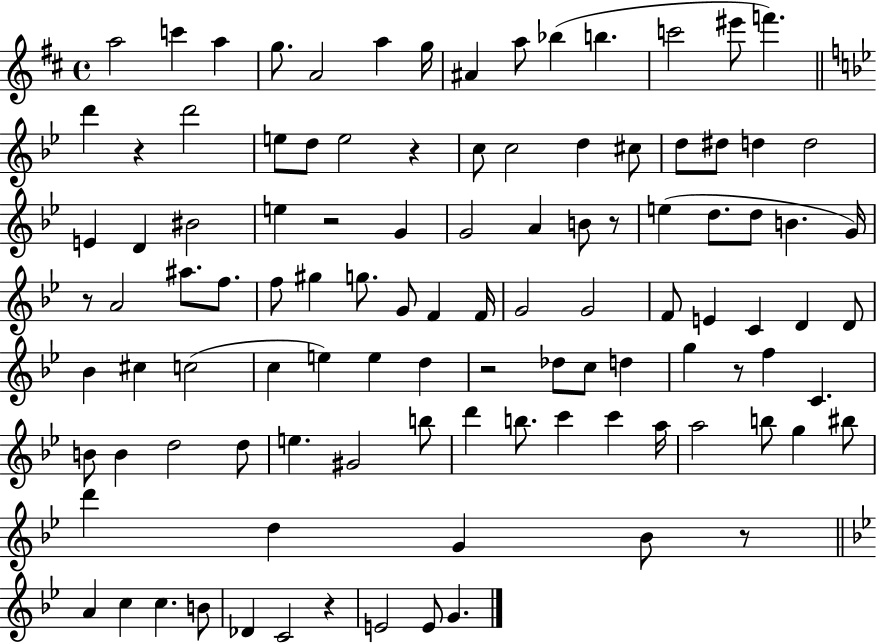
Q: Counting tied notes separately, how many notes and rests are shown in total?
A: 107